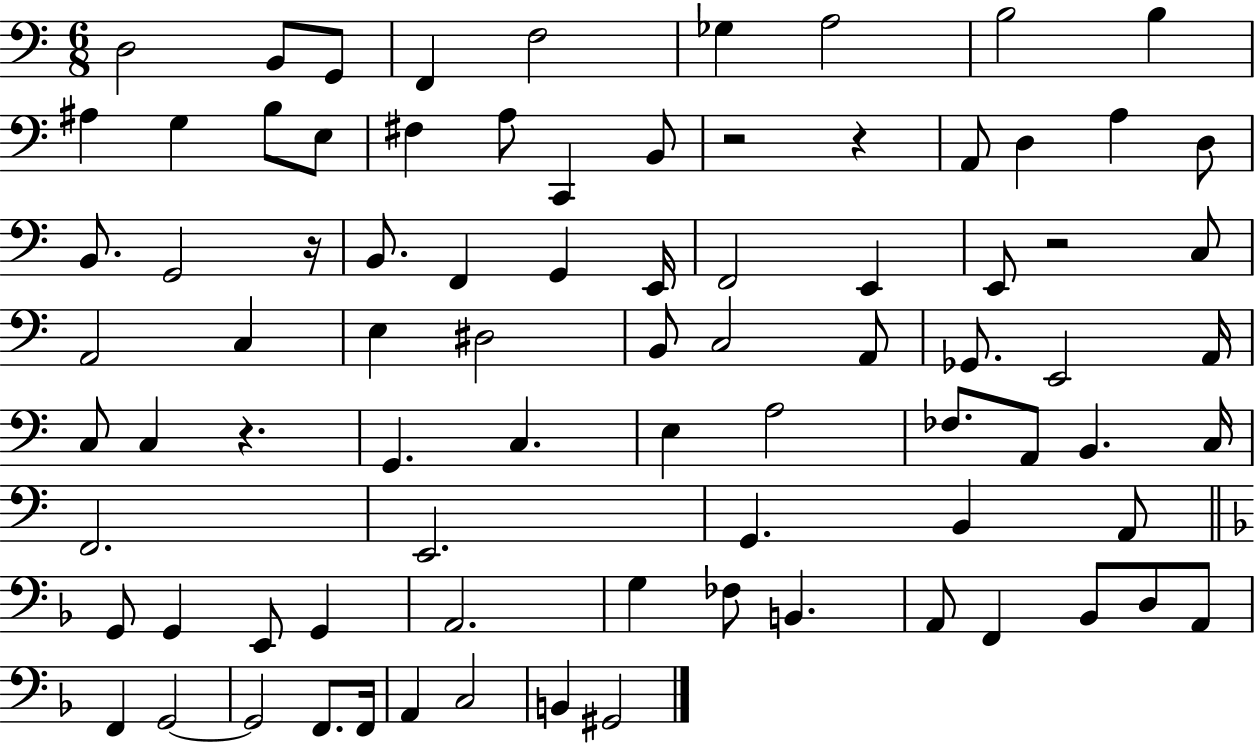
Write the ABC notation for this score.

X:1
T:
M:6/8
L:1/8
K:C clef=bass
D,4 B,, G,, | F,,2 F,4 | _G,2 A,4 | B,4 B,2 |
^A,2 G,2 B, E, | ^F,2 A, C,,2 B,, | z4 z2 | A,, D,2 A,2 D, |
B,,3/2 G,,4 z/2 | B,,3/2 F,,2 G,,2 E,,/2 | F,,4 E,,2 | E,, z4 C, |
A,,4 C,2 | E,2 ^D,4 | B,, C,4 A,, | _G,,3/2 E,,4 A,,/2 |
C, C,2 z3 | G,,3 C,3 | E,2 A,4 | _F,3/2 A,, B,,3 C,/2 |
F,,6 | E,,6 | G,,3 B,,2 A,, ||
K:F clef=bass
G,, G,,2 E,, G,,2 | A,,6 | G,2 _F, =B,,3 | A,, F,,2 B,, D, A,, |
F,,2 G,,4- | G,,4 F,,3/2 F,,/2 | A,,2 C,4 | =B,,2 ^G,,4 |]